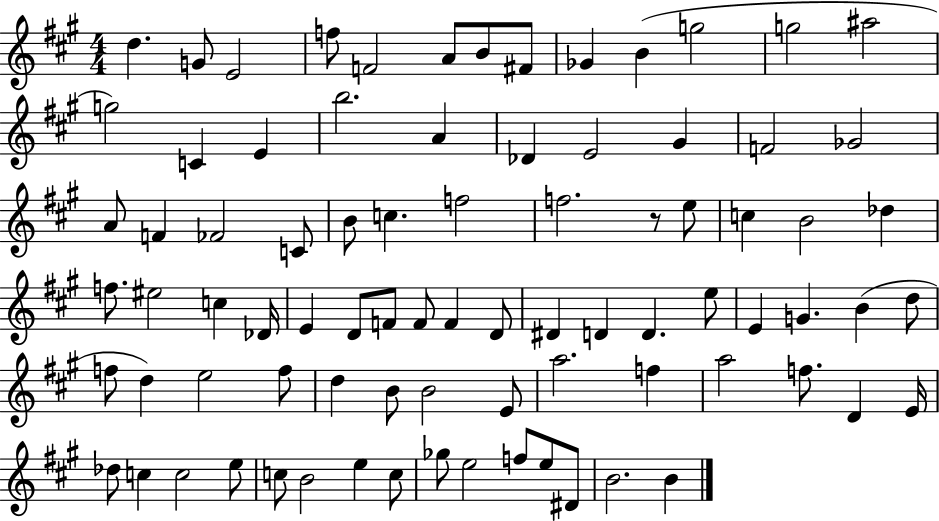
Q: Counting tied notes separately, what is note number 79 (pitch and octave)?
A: E5